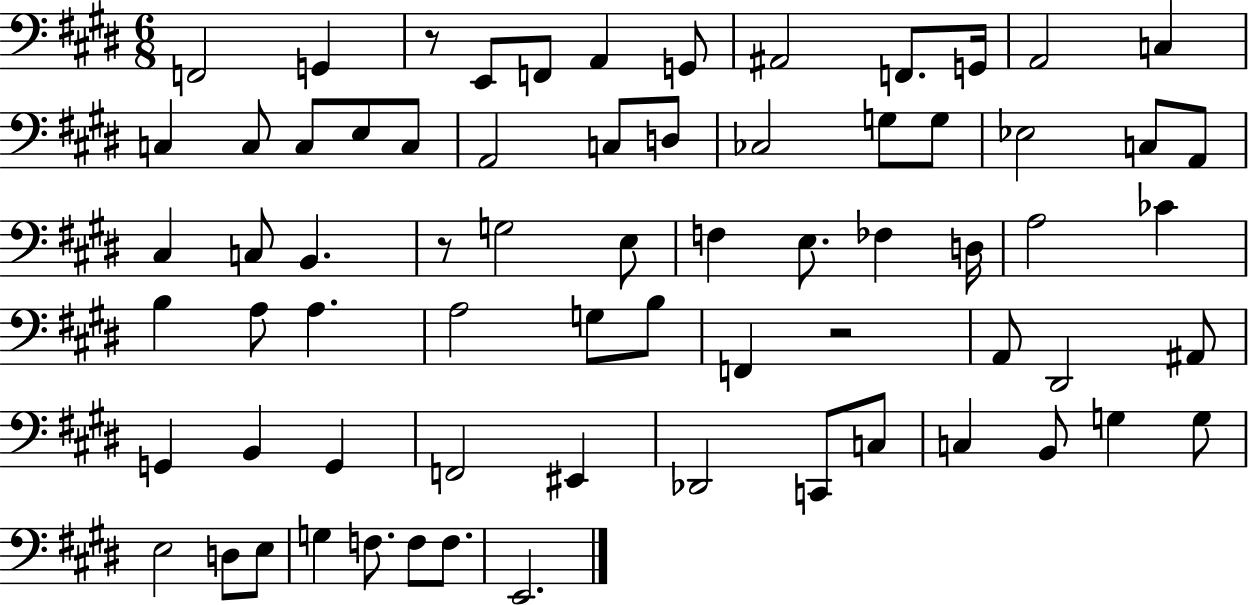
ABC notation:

X:1
T:
M:6/8
L:1/8
K:E clef=bass
=F,,4 =G,,2 | z E,, =F,, A,,2 =G,, | ^A,,4 =F,,3/2 =G,,/2 | A,,4 =C,2 |
=C,2 =C, =C, E, =C, | A,,4 =C, =D, | _C,4 =G, =G, | _E,4 =C, A,, |
C,2 =C, B,,3 | z =G,4 E, | =F,2 E,3/2 _F,2 =D,/2 | A,4 _C2 |
B,2 A, A,3 | A,4 =G, B, | =F,,2 z4 | A,, D,,4 ^A,, |
=G,,2 B,,2 =G,,2 | =F,,4 ^E,,2 | _D,,4 =C,, =C, | =C,2 B,, =G,2 =G, |
E,4 =D, E, | =G,2 =F,3/2 =F, =F,3/2 | E,,6 |]